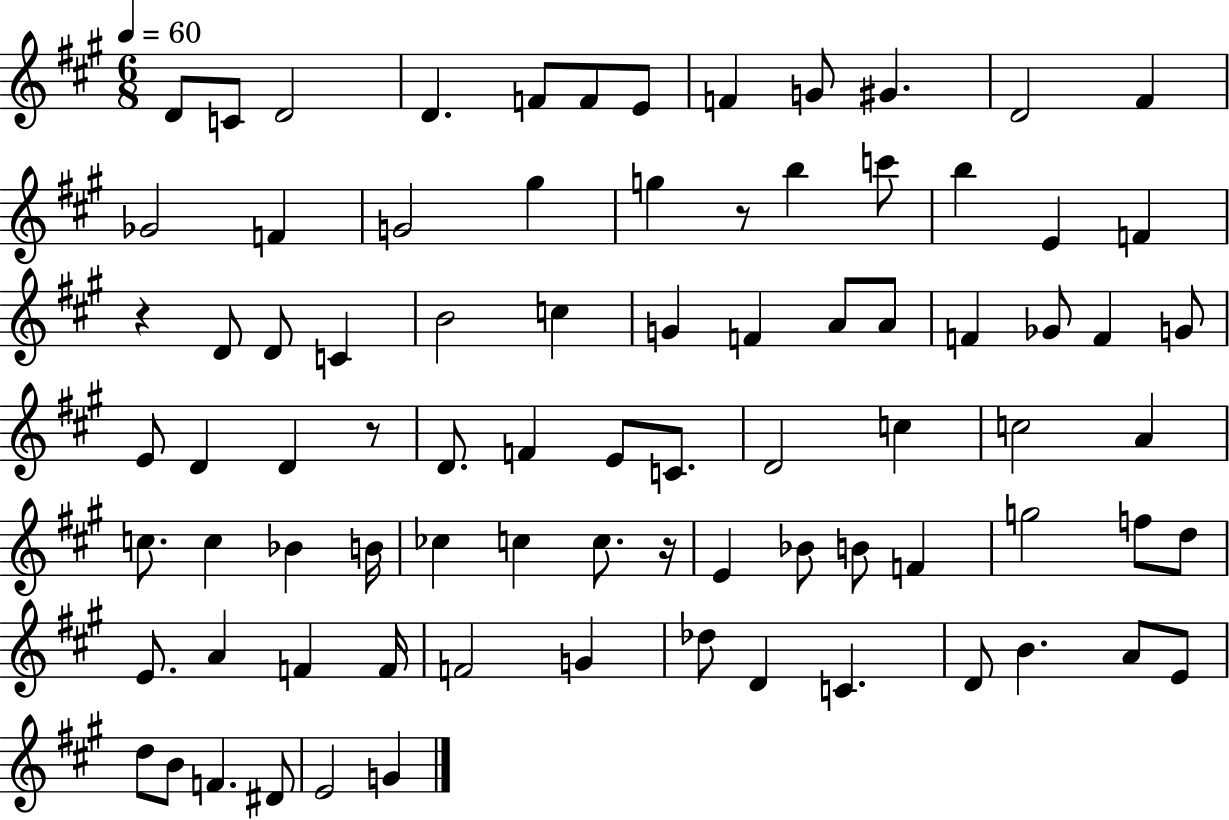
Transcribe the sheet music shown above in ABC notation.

X:1
T:
M:6/8
L:1/8
Q:1/4=60
K:A
D =C D4 | D3 =F =F E | =F2 =G ^G3 | D4 F2 |
_G4 =F2 | =G4 ^g2 | =g2 z b2 =c' | b2 E2 =F2 |
z2 D D =C2 | B4 =c2 | =G2 =F2 A A | =F2 _G =F2 =G |
E D2 D2 z | D3/2 =F2 E =C3/2 | D4 =c2 | =c4 A2 |
=c3/2 =c2 _B2 =B/2 | _c2 =c2 =c3/2 z/2 | E2 _B =B =F2 | =g4 =f d |
E3/2 A2 =F2 =F/2 | =F4 =G2 | _d =D2 =C3 | D B3 A E |
d B =F3 ^D | E4 =G2 |]